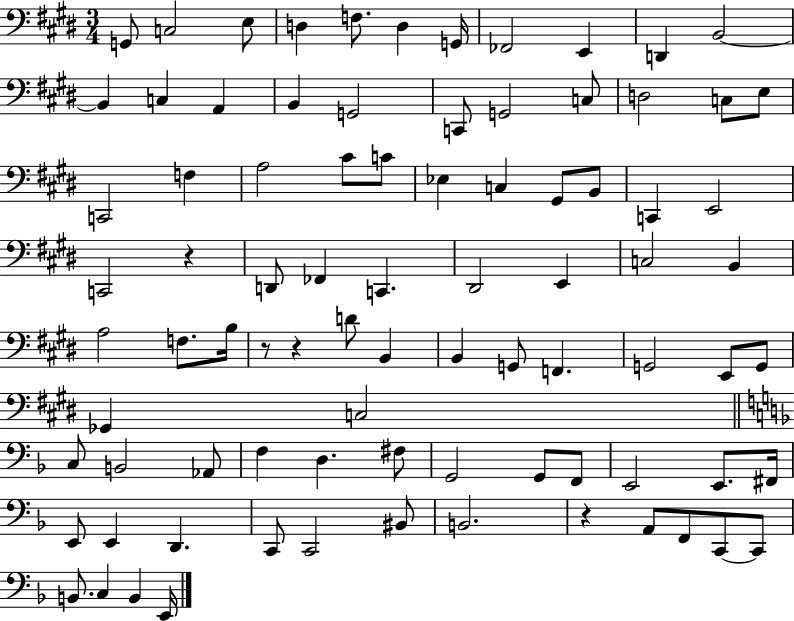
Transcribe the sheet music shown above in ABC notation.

X:1
T:
M:3/4
L:1/8
K:E clef=bass
=G,, =C,4 E, | =D,2 =F,3/2 =D,2 =G,,/2 | _F,,4 E,,2 | =D,,2 B,,4- |
B,,2 =C,2 A,,2 | B,,2 =G,,4 | =C,, =G,,4 =C, | =D,4 =C, E, |
=C,,4 =F,2 | A,4 C =C | _E,2 =C,2 G,, B,, | =C,,2 E,,4 |
=C,,4 z2 | =D,, _F,,2 =C,,3 | D,,4 E,,2 | =C,4 B,,2 |
A,4 =F,3/2 B,/2 | z z2 =D B,,2 | B,,2 =G,, =F,,3 | =G,,4 E,, =G,, |
_G,,2 =C,4 ||
K:Dm clef=bass
C, =B,,4 _A,, | F,2 D,3 ^F, | G,,4 G,, F,, | E,,4 E,,3/2 ^F,,/2 |
E,, E,,2 D,,3 | C,, C,,4 ^B,, | =B,,6 | z2 A,, F,, C,,- C,, |
=B,,3/2 C,2 =B,,2 E,,/2 |]